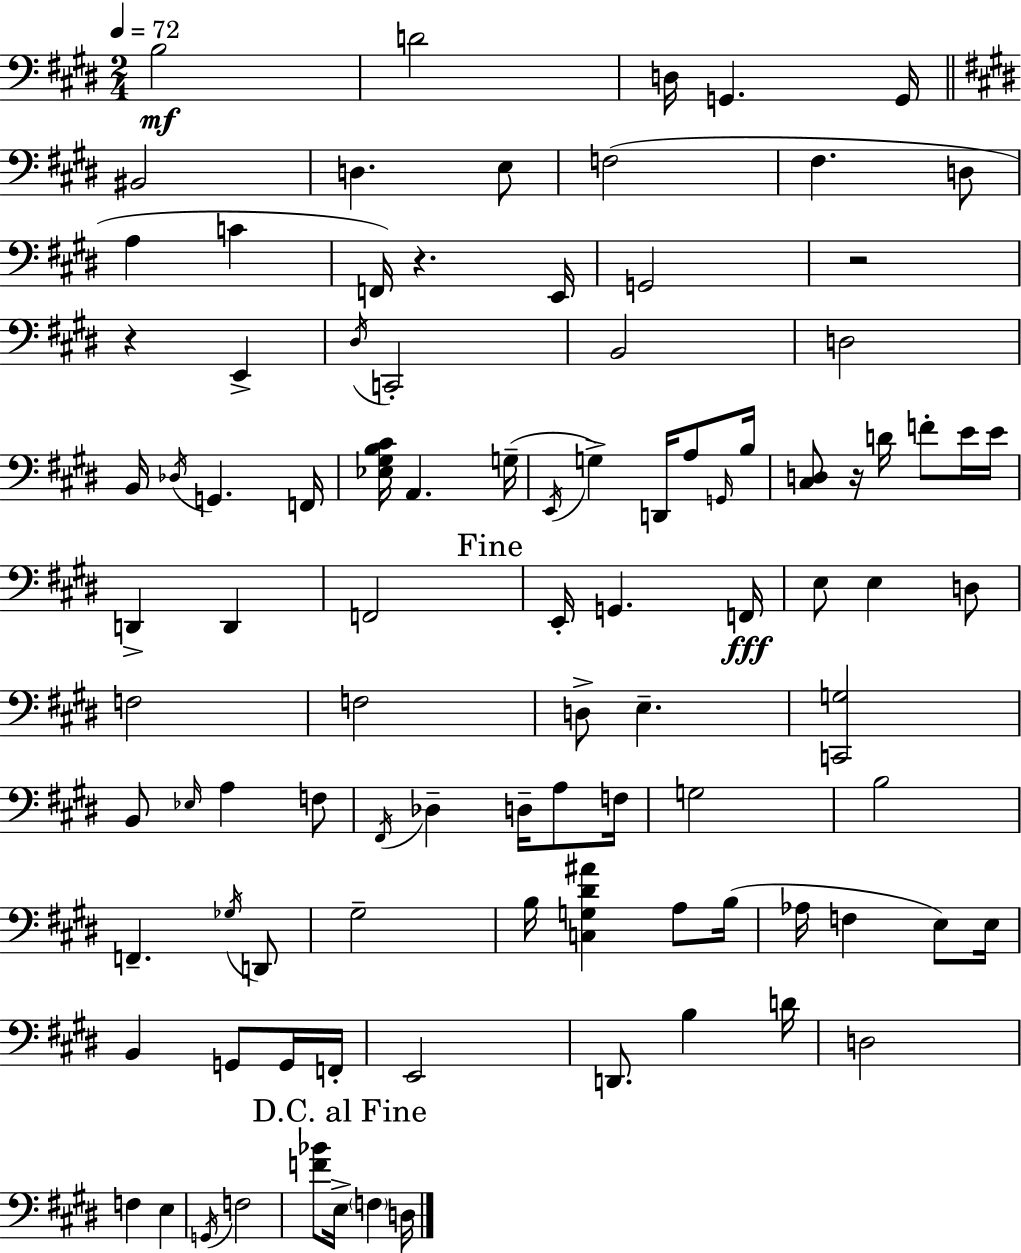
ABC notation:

X:1
T:
M:2/4
L:1/8
Q:1/4=72
K:E clef=bass
!mf!B,4 | =D4 | =D,/2 =G,,3 =G,,/2 ||
K:E clef=bass
^B,,4 | =D,3 E, | (=F,4 | F,3 =D, |
A,2 =C2 | =F,,/2) z3 E,,/2 | =G,,4 | z4 |
z2 !accent!E,,2 | {/D,/2} .=C,,4 | B,,4 | =D,4 |
B,,/2 {/_D,/2} =G,,3 =F,,/2 | [_E,G,B,C]/2 A,,3 (!tenuto!=G,/2 | {/E,,/2} !accent!=G,2) =D,,/2 A, {=G,,/2} B,/2 | [C,=D,] z/2 =D/2 .=F E/2 E/2 |
!accent!=D,,2 =D,,2 | =F,,4 "^Fine"| .E,,/2 =G,,3 !fff!=F,,/2 | E, E,2 =D, |
=F,4 | =F,4 | !accent!=D, !tenuto!E,3 | [=C,,=G,]4 |
B,, {_E,/2} A,2 =F, | {/F,,/2} !tenuto!_D,2 !tenuto!=D,/2 A, =F,/2 | =G,4 | B,4 |
!tenuto!=F,,3 {/_G,/2} =D,, | !tenuto!G,4 | B,/2 [=C,=G,D^A]2 =A, (B,/2 | _A,/2 =F,2 E,) E,/2 |
B,,2 =G,, =G,,/2 .=F,,/2 | E,,4 | =D,,3/2 B,2 =D/2 | =D,4 |
=F,2 E,2 | {/=G,,/2} =F,4 | [=F_B] !accent!E,/2 =F,2 =D,/2 "^D.C. al Fine"|]